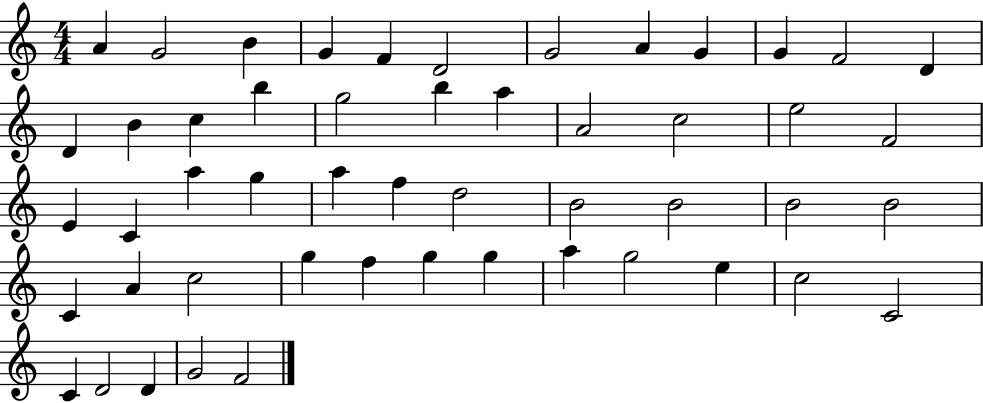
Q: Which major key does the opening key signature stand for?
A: C major